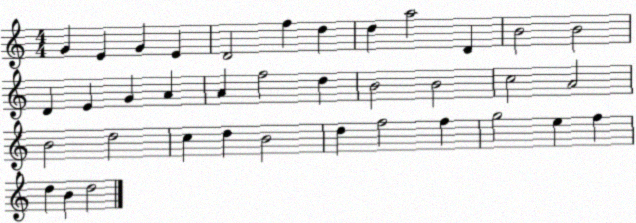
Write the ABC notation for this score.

X:1
T:
M:4/4
L:1/8
K:C
G2 E2 G2 E2 | D4 f2 d2 | d2 a4 D2 | B4 B4 |
D2 E2 G2 A2 | A2 f4 d2 | B4 B4 | c4 A4 |
B4 d4 | c2 d2 B4 | d2 f4 f2 | g4 e2 f2 |
d2 B2 d4 |]